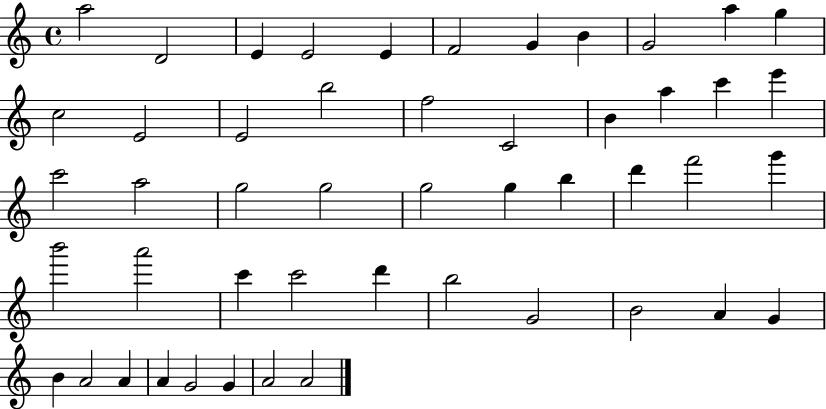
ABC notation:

X:1
T:
M:C
L:1/8
K:C
a4 D4 | E2 E4 E2 | F4 G2 B2 | G4 a2 g2 |
c4 E4 | E4 b4 | f4 C4 | B2 a2 c'2 e'2 |
c'4 a4 | g4 g4 | g4 g2 b2 | d'2 f'4 g'2 |
b'4 a'4 | c'2 c'4 d'2 | b4 G4 | B4 A2 G2 |
B2 A4 A2 | A2 G4 G2 | A4 A4 |]